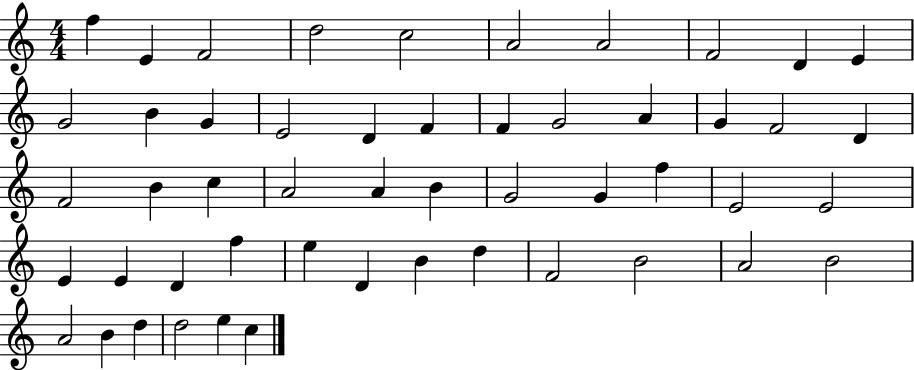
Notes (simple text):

F5/q E4/q F4/h D5/h C5/h A4/h A4/h F4/h D4/q E4/q G4/h B4/q G4/q E4/h D4/q F4/q F4/q G4/h A4/q G4/q F4/h D4/q F4/h B4/q C5/q A4/h A4/q B4/q G4/h G4/q F5/q E4/h E4/h E4/q E4/q D4/q F5/q E5/q D4/q B4/q D5/q F4/h B4/h A4/h B4/h A4/h B4/q D5/q D5/h E5/q C5/q